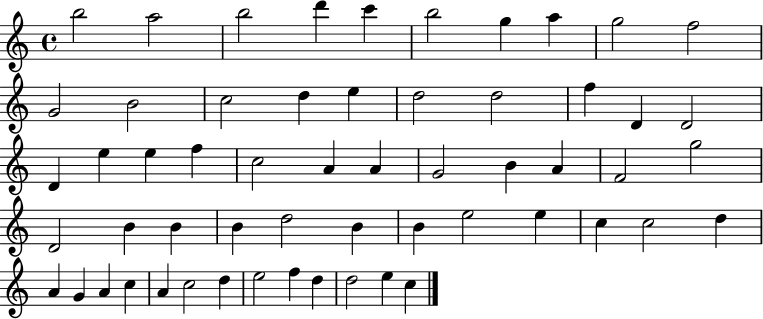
{
  \clef treble
  \time 4/4
  \defaultTimeSignature
  \key c \major
  b''2 a''2 | b''2 d'''4 c'''4 | b''2 g''4 a''4 | g''2 f''2 | \break g'2 b'2 | c''2 d''4 e''4 | d''2 d''2 | f''4 d'4 d'2 | \break d'4 e''4 e''4 f''4 | c''2 a'4 a'4 | g'2 b'4 a'4 | f'2 g''2 | \break d'2 b'4 b'4 | b'4 d''2 b'4 | b'4 e''2 e''4 | c''4 c''2 d''4 | \break a'4 g'4 a'4 c''4 | a'4 c''2 d''4 | e''2 f''4 d''4 | d''2 e''4 c''4 | \break \bar "|."
}